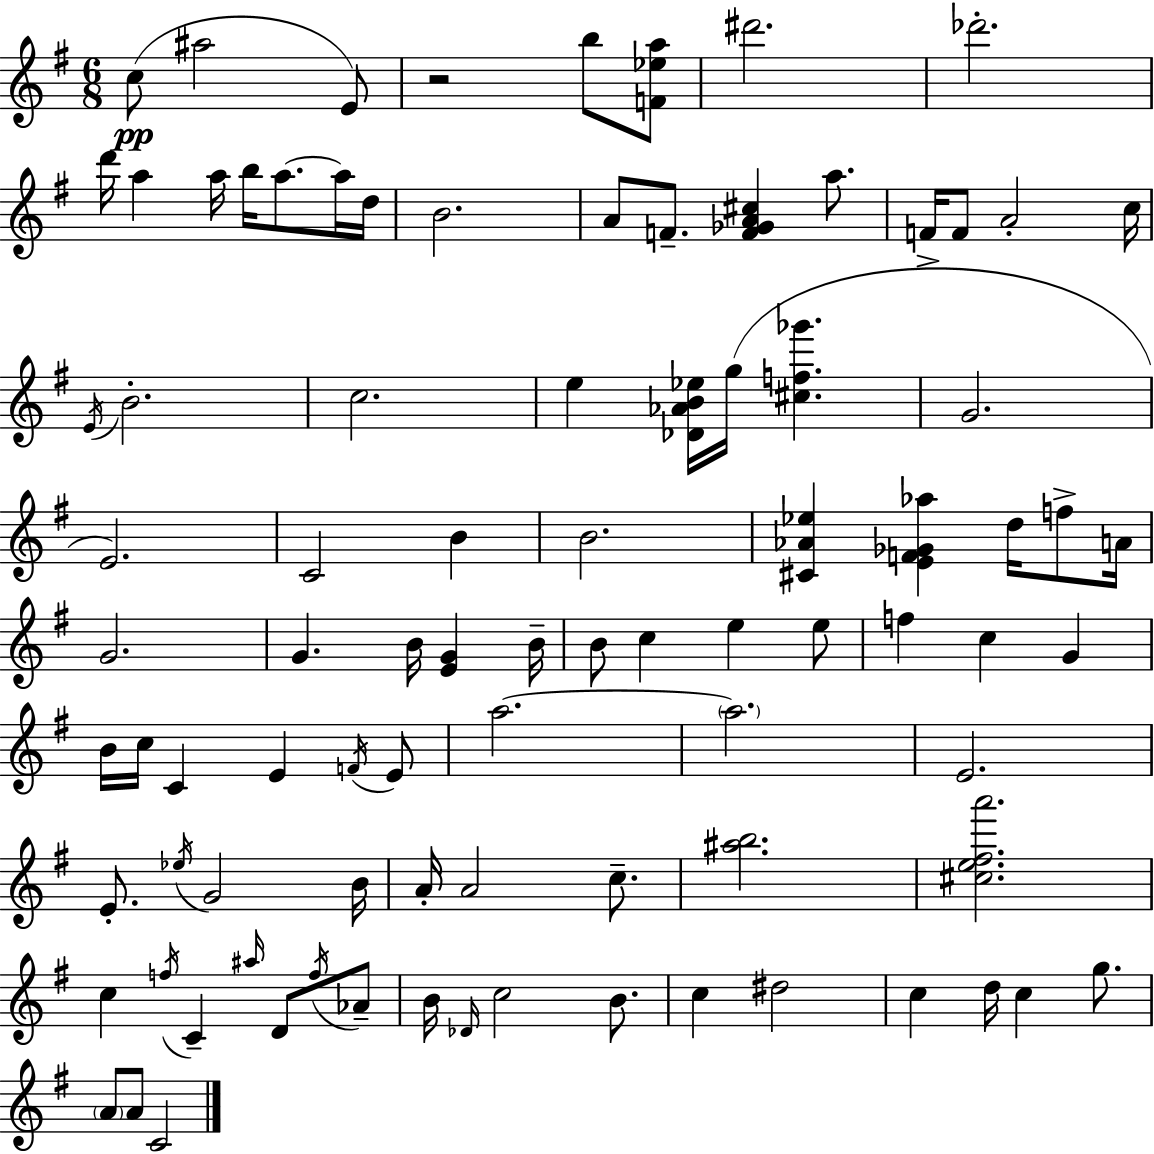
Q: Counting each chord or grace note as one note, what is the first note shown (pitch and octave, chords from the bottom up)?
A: C5